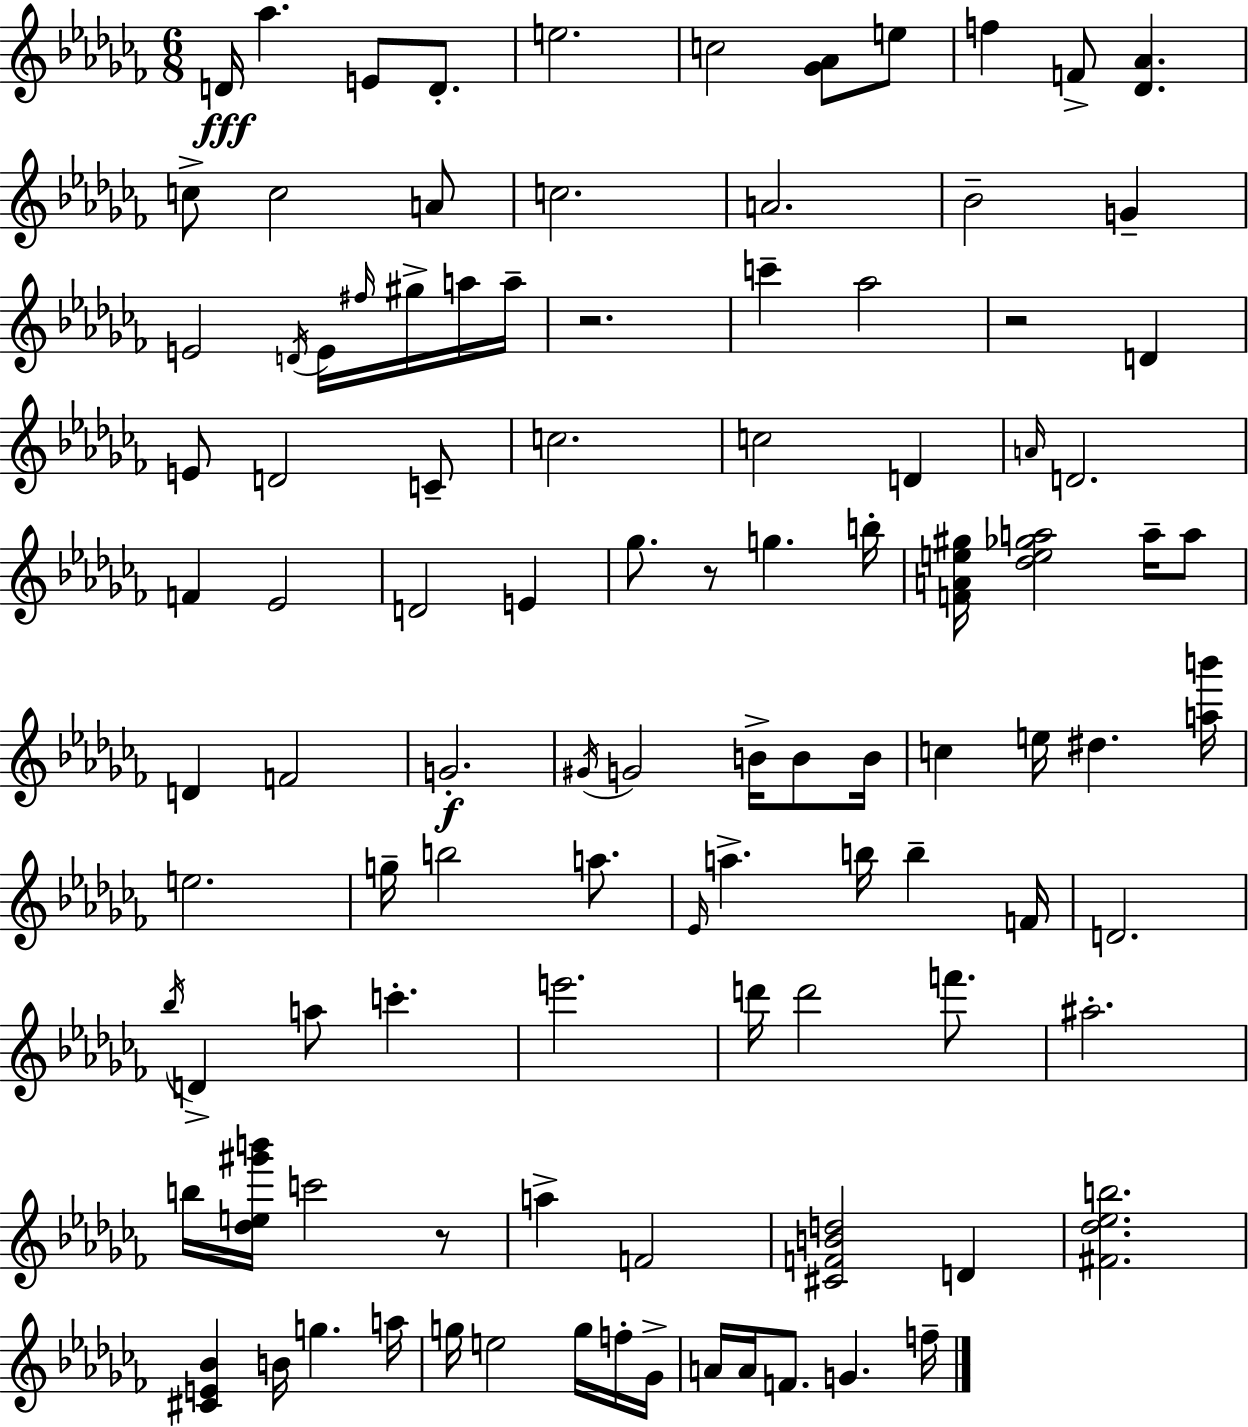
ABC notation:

X:1
T:
M:6/8
L:1/8
K:Abm
!fff!=D/2 a3 =E .=D3/2 | =e6 | =c4 [GA] =e | =f2 !accent!=F [DA]3 |
!accent!=c =c4 =A | =c6 | =A6 | !tenuto!B4 !tenuto!=G2 |
=E4 {/=D/2} =E/2 {^f/2} !accent!^g/2 =a/2 !tenuto!=a/2 | z6 | !tenuto!=c'2 a4 | z4 =D2 |
=E =D4 !tenuto!=C | =c6 | =c4 =D2 | {=A/2} =D6 |
=F2 E4 | =D4 =E2 | g3/2 z =g3 .=b/2 | [=F=A=e^g]/2 [d=e_g=a]4 !tenuto!=a/2 =a |
=D2 =F4 | !f!.=G6 | {/^G/2} =G4 !accent!=B/2 =B =B/2 | =c2 =e/2 ^d3 [=a=b']/2 |
=e6 | !tenuto!=g/2 =b4 =a3/2 | {E/2} !accent!=a3 =b/2 !tenuto!=b2 =F/2 | =D6 |
{/b/2} !accent!=D2 =a .=c'3 | =e'6 | =d'/2 =d'4 =f'3/2 | .^a6 |
=b/2 [d=e^g'=b']/2 =c'4 z | !accent!=a2 =F4 | [^C=F=B=d]4 =D2 | [^Fde=b]6 |
[^C=EB]2 =B/2 =g3 =a/2 | =g/2 =e4 =g/2 .=f/2 !accent!_G/2 | =A/2 =A/2 =F3/2 =G3 !tenuto!=f/2 |]